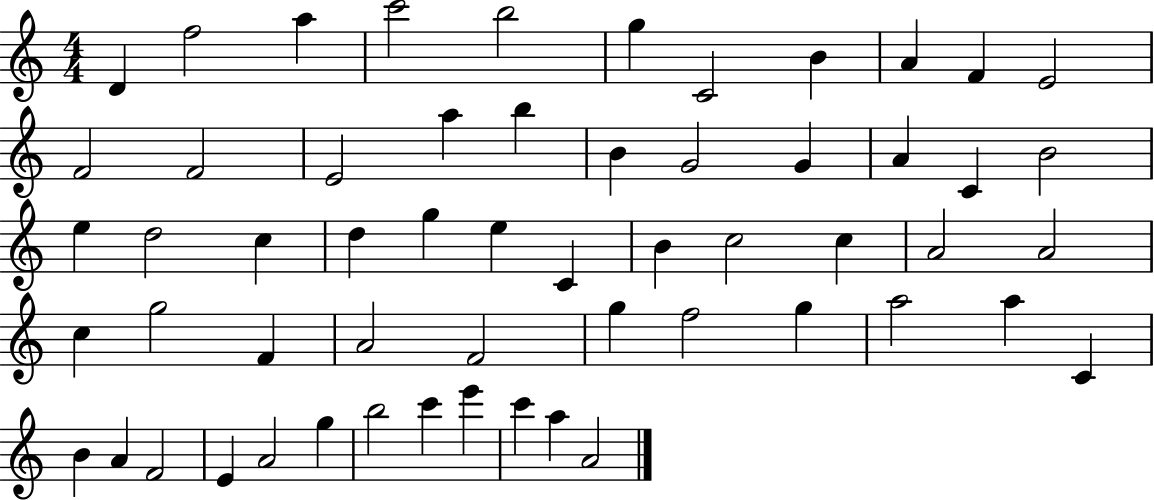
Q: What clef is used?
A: treble